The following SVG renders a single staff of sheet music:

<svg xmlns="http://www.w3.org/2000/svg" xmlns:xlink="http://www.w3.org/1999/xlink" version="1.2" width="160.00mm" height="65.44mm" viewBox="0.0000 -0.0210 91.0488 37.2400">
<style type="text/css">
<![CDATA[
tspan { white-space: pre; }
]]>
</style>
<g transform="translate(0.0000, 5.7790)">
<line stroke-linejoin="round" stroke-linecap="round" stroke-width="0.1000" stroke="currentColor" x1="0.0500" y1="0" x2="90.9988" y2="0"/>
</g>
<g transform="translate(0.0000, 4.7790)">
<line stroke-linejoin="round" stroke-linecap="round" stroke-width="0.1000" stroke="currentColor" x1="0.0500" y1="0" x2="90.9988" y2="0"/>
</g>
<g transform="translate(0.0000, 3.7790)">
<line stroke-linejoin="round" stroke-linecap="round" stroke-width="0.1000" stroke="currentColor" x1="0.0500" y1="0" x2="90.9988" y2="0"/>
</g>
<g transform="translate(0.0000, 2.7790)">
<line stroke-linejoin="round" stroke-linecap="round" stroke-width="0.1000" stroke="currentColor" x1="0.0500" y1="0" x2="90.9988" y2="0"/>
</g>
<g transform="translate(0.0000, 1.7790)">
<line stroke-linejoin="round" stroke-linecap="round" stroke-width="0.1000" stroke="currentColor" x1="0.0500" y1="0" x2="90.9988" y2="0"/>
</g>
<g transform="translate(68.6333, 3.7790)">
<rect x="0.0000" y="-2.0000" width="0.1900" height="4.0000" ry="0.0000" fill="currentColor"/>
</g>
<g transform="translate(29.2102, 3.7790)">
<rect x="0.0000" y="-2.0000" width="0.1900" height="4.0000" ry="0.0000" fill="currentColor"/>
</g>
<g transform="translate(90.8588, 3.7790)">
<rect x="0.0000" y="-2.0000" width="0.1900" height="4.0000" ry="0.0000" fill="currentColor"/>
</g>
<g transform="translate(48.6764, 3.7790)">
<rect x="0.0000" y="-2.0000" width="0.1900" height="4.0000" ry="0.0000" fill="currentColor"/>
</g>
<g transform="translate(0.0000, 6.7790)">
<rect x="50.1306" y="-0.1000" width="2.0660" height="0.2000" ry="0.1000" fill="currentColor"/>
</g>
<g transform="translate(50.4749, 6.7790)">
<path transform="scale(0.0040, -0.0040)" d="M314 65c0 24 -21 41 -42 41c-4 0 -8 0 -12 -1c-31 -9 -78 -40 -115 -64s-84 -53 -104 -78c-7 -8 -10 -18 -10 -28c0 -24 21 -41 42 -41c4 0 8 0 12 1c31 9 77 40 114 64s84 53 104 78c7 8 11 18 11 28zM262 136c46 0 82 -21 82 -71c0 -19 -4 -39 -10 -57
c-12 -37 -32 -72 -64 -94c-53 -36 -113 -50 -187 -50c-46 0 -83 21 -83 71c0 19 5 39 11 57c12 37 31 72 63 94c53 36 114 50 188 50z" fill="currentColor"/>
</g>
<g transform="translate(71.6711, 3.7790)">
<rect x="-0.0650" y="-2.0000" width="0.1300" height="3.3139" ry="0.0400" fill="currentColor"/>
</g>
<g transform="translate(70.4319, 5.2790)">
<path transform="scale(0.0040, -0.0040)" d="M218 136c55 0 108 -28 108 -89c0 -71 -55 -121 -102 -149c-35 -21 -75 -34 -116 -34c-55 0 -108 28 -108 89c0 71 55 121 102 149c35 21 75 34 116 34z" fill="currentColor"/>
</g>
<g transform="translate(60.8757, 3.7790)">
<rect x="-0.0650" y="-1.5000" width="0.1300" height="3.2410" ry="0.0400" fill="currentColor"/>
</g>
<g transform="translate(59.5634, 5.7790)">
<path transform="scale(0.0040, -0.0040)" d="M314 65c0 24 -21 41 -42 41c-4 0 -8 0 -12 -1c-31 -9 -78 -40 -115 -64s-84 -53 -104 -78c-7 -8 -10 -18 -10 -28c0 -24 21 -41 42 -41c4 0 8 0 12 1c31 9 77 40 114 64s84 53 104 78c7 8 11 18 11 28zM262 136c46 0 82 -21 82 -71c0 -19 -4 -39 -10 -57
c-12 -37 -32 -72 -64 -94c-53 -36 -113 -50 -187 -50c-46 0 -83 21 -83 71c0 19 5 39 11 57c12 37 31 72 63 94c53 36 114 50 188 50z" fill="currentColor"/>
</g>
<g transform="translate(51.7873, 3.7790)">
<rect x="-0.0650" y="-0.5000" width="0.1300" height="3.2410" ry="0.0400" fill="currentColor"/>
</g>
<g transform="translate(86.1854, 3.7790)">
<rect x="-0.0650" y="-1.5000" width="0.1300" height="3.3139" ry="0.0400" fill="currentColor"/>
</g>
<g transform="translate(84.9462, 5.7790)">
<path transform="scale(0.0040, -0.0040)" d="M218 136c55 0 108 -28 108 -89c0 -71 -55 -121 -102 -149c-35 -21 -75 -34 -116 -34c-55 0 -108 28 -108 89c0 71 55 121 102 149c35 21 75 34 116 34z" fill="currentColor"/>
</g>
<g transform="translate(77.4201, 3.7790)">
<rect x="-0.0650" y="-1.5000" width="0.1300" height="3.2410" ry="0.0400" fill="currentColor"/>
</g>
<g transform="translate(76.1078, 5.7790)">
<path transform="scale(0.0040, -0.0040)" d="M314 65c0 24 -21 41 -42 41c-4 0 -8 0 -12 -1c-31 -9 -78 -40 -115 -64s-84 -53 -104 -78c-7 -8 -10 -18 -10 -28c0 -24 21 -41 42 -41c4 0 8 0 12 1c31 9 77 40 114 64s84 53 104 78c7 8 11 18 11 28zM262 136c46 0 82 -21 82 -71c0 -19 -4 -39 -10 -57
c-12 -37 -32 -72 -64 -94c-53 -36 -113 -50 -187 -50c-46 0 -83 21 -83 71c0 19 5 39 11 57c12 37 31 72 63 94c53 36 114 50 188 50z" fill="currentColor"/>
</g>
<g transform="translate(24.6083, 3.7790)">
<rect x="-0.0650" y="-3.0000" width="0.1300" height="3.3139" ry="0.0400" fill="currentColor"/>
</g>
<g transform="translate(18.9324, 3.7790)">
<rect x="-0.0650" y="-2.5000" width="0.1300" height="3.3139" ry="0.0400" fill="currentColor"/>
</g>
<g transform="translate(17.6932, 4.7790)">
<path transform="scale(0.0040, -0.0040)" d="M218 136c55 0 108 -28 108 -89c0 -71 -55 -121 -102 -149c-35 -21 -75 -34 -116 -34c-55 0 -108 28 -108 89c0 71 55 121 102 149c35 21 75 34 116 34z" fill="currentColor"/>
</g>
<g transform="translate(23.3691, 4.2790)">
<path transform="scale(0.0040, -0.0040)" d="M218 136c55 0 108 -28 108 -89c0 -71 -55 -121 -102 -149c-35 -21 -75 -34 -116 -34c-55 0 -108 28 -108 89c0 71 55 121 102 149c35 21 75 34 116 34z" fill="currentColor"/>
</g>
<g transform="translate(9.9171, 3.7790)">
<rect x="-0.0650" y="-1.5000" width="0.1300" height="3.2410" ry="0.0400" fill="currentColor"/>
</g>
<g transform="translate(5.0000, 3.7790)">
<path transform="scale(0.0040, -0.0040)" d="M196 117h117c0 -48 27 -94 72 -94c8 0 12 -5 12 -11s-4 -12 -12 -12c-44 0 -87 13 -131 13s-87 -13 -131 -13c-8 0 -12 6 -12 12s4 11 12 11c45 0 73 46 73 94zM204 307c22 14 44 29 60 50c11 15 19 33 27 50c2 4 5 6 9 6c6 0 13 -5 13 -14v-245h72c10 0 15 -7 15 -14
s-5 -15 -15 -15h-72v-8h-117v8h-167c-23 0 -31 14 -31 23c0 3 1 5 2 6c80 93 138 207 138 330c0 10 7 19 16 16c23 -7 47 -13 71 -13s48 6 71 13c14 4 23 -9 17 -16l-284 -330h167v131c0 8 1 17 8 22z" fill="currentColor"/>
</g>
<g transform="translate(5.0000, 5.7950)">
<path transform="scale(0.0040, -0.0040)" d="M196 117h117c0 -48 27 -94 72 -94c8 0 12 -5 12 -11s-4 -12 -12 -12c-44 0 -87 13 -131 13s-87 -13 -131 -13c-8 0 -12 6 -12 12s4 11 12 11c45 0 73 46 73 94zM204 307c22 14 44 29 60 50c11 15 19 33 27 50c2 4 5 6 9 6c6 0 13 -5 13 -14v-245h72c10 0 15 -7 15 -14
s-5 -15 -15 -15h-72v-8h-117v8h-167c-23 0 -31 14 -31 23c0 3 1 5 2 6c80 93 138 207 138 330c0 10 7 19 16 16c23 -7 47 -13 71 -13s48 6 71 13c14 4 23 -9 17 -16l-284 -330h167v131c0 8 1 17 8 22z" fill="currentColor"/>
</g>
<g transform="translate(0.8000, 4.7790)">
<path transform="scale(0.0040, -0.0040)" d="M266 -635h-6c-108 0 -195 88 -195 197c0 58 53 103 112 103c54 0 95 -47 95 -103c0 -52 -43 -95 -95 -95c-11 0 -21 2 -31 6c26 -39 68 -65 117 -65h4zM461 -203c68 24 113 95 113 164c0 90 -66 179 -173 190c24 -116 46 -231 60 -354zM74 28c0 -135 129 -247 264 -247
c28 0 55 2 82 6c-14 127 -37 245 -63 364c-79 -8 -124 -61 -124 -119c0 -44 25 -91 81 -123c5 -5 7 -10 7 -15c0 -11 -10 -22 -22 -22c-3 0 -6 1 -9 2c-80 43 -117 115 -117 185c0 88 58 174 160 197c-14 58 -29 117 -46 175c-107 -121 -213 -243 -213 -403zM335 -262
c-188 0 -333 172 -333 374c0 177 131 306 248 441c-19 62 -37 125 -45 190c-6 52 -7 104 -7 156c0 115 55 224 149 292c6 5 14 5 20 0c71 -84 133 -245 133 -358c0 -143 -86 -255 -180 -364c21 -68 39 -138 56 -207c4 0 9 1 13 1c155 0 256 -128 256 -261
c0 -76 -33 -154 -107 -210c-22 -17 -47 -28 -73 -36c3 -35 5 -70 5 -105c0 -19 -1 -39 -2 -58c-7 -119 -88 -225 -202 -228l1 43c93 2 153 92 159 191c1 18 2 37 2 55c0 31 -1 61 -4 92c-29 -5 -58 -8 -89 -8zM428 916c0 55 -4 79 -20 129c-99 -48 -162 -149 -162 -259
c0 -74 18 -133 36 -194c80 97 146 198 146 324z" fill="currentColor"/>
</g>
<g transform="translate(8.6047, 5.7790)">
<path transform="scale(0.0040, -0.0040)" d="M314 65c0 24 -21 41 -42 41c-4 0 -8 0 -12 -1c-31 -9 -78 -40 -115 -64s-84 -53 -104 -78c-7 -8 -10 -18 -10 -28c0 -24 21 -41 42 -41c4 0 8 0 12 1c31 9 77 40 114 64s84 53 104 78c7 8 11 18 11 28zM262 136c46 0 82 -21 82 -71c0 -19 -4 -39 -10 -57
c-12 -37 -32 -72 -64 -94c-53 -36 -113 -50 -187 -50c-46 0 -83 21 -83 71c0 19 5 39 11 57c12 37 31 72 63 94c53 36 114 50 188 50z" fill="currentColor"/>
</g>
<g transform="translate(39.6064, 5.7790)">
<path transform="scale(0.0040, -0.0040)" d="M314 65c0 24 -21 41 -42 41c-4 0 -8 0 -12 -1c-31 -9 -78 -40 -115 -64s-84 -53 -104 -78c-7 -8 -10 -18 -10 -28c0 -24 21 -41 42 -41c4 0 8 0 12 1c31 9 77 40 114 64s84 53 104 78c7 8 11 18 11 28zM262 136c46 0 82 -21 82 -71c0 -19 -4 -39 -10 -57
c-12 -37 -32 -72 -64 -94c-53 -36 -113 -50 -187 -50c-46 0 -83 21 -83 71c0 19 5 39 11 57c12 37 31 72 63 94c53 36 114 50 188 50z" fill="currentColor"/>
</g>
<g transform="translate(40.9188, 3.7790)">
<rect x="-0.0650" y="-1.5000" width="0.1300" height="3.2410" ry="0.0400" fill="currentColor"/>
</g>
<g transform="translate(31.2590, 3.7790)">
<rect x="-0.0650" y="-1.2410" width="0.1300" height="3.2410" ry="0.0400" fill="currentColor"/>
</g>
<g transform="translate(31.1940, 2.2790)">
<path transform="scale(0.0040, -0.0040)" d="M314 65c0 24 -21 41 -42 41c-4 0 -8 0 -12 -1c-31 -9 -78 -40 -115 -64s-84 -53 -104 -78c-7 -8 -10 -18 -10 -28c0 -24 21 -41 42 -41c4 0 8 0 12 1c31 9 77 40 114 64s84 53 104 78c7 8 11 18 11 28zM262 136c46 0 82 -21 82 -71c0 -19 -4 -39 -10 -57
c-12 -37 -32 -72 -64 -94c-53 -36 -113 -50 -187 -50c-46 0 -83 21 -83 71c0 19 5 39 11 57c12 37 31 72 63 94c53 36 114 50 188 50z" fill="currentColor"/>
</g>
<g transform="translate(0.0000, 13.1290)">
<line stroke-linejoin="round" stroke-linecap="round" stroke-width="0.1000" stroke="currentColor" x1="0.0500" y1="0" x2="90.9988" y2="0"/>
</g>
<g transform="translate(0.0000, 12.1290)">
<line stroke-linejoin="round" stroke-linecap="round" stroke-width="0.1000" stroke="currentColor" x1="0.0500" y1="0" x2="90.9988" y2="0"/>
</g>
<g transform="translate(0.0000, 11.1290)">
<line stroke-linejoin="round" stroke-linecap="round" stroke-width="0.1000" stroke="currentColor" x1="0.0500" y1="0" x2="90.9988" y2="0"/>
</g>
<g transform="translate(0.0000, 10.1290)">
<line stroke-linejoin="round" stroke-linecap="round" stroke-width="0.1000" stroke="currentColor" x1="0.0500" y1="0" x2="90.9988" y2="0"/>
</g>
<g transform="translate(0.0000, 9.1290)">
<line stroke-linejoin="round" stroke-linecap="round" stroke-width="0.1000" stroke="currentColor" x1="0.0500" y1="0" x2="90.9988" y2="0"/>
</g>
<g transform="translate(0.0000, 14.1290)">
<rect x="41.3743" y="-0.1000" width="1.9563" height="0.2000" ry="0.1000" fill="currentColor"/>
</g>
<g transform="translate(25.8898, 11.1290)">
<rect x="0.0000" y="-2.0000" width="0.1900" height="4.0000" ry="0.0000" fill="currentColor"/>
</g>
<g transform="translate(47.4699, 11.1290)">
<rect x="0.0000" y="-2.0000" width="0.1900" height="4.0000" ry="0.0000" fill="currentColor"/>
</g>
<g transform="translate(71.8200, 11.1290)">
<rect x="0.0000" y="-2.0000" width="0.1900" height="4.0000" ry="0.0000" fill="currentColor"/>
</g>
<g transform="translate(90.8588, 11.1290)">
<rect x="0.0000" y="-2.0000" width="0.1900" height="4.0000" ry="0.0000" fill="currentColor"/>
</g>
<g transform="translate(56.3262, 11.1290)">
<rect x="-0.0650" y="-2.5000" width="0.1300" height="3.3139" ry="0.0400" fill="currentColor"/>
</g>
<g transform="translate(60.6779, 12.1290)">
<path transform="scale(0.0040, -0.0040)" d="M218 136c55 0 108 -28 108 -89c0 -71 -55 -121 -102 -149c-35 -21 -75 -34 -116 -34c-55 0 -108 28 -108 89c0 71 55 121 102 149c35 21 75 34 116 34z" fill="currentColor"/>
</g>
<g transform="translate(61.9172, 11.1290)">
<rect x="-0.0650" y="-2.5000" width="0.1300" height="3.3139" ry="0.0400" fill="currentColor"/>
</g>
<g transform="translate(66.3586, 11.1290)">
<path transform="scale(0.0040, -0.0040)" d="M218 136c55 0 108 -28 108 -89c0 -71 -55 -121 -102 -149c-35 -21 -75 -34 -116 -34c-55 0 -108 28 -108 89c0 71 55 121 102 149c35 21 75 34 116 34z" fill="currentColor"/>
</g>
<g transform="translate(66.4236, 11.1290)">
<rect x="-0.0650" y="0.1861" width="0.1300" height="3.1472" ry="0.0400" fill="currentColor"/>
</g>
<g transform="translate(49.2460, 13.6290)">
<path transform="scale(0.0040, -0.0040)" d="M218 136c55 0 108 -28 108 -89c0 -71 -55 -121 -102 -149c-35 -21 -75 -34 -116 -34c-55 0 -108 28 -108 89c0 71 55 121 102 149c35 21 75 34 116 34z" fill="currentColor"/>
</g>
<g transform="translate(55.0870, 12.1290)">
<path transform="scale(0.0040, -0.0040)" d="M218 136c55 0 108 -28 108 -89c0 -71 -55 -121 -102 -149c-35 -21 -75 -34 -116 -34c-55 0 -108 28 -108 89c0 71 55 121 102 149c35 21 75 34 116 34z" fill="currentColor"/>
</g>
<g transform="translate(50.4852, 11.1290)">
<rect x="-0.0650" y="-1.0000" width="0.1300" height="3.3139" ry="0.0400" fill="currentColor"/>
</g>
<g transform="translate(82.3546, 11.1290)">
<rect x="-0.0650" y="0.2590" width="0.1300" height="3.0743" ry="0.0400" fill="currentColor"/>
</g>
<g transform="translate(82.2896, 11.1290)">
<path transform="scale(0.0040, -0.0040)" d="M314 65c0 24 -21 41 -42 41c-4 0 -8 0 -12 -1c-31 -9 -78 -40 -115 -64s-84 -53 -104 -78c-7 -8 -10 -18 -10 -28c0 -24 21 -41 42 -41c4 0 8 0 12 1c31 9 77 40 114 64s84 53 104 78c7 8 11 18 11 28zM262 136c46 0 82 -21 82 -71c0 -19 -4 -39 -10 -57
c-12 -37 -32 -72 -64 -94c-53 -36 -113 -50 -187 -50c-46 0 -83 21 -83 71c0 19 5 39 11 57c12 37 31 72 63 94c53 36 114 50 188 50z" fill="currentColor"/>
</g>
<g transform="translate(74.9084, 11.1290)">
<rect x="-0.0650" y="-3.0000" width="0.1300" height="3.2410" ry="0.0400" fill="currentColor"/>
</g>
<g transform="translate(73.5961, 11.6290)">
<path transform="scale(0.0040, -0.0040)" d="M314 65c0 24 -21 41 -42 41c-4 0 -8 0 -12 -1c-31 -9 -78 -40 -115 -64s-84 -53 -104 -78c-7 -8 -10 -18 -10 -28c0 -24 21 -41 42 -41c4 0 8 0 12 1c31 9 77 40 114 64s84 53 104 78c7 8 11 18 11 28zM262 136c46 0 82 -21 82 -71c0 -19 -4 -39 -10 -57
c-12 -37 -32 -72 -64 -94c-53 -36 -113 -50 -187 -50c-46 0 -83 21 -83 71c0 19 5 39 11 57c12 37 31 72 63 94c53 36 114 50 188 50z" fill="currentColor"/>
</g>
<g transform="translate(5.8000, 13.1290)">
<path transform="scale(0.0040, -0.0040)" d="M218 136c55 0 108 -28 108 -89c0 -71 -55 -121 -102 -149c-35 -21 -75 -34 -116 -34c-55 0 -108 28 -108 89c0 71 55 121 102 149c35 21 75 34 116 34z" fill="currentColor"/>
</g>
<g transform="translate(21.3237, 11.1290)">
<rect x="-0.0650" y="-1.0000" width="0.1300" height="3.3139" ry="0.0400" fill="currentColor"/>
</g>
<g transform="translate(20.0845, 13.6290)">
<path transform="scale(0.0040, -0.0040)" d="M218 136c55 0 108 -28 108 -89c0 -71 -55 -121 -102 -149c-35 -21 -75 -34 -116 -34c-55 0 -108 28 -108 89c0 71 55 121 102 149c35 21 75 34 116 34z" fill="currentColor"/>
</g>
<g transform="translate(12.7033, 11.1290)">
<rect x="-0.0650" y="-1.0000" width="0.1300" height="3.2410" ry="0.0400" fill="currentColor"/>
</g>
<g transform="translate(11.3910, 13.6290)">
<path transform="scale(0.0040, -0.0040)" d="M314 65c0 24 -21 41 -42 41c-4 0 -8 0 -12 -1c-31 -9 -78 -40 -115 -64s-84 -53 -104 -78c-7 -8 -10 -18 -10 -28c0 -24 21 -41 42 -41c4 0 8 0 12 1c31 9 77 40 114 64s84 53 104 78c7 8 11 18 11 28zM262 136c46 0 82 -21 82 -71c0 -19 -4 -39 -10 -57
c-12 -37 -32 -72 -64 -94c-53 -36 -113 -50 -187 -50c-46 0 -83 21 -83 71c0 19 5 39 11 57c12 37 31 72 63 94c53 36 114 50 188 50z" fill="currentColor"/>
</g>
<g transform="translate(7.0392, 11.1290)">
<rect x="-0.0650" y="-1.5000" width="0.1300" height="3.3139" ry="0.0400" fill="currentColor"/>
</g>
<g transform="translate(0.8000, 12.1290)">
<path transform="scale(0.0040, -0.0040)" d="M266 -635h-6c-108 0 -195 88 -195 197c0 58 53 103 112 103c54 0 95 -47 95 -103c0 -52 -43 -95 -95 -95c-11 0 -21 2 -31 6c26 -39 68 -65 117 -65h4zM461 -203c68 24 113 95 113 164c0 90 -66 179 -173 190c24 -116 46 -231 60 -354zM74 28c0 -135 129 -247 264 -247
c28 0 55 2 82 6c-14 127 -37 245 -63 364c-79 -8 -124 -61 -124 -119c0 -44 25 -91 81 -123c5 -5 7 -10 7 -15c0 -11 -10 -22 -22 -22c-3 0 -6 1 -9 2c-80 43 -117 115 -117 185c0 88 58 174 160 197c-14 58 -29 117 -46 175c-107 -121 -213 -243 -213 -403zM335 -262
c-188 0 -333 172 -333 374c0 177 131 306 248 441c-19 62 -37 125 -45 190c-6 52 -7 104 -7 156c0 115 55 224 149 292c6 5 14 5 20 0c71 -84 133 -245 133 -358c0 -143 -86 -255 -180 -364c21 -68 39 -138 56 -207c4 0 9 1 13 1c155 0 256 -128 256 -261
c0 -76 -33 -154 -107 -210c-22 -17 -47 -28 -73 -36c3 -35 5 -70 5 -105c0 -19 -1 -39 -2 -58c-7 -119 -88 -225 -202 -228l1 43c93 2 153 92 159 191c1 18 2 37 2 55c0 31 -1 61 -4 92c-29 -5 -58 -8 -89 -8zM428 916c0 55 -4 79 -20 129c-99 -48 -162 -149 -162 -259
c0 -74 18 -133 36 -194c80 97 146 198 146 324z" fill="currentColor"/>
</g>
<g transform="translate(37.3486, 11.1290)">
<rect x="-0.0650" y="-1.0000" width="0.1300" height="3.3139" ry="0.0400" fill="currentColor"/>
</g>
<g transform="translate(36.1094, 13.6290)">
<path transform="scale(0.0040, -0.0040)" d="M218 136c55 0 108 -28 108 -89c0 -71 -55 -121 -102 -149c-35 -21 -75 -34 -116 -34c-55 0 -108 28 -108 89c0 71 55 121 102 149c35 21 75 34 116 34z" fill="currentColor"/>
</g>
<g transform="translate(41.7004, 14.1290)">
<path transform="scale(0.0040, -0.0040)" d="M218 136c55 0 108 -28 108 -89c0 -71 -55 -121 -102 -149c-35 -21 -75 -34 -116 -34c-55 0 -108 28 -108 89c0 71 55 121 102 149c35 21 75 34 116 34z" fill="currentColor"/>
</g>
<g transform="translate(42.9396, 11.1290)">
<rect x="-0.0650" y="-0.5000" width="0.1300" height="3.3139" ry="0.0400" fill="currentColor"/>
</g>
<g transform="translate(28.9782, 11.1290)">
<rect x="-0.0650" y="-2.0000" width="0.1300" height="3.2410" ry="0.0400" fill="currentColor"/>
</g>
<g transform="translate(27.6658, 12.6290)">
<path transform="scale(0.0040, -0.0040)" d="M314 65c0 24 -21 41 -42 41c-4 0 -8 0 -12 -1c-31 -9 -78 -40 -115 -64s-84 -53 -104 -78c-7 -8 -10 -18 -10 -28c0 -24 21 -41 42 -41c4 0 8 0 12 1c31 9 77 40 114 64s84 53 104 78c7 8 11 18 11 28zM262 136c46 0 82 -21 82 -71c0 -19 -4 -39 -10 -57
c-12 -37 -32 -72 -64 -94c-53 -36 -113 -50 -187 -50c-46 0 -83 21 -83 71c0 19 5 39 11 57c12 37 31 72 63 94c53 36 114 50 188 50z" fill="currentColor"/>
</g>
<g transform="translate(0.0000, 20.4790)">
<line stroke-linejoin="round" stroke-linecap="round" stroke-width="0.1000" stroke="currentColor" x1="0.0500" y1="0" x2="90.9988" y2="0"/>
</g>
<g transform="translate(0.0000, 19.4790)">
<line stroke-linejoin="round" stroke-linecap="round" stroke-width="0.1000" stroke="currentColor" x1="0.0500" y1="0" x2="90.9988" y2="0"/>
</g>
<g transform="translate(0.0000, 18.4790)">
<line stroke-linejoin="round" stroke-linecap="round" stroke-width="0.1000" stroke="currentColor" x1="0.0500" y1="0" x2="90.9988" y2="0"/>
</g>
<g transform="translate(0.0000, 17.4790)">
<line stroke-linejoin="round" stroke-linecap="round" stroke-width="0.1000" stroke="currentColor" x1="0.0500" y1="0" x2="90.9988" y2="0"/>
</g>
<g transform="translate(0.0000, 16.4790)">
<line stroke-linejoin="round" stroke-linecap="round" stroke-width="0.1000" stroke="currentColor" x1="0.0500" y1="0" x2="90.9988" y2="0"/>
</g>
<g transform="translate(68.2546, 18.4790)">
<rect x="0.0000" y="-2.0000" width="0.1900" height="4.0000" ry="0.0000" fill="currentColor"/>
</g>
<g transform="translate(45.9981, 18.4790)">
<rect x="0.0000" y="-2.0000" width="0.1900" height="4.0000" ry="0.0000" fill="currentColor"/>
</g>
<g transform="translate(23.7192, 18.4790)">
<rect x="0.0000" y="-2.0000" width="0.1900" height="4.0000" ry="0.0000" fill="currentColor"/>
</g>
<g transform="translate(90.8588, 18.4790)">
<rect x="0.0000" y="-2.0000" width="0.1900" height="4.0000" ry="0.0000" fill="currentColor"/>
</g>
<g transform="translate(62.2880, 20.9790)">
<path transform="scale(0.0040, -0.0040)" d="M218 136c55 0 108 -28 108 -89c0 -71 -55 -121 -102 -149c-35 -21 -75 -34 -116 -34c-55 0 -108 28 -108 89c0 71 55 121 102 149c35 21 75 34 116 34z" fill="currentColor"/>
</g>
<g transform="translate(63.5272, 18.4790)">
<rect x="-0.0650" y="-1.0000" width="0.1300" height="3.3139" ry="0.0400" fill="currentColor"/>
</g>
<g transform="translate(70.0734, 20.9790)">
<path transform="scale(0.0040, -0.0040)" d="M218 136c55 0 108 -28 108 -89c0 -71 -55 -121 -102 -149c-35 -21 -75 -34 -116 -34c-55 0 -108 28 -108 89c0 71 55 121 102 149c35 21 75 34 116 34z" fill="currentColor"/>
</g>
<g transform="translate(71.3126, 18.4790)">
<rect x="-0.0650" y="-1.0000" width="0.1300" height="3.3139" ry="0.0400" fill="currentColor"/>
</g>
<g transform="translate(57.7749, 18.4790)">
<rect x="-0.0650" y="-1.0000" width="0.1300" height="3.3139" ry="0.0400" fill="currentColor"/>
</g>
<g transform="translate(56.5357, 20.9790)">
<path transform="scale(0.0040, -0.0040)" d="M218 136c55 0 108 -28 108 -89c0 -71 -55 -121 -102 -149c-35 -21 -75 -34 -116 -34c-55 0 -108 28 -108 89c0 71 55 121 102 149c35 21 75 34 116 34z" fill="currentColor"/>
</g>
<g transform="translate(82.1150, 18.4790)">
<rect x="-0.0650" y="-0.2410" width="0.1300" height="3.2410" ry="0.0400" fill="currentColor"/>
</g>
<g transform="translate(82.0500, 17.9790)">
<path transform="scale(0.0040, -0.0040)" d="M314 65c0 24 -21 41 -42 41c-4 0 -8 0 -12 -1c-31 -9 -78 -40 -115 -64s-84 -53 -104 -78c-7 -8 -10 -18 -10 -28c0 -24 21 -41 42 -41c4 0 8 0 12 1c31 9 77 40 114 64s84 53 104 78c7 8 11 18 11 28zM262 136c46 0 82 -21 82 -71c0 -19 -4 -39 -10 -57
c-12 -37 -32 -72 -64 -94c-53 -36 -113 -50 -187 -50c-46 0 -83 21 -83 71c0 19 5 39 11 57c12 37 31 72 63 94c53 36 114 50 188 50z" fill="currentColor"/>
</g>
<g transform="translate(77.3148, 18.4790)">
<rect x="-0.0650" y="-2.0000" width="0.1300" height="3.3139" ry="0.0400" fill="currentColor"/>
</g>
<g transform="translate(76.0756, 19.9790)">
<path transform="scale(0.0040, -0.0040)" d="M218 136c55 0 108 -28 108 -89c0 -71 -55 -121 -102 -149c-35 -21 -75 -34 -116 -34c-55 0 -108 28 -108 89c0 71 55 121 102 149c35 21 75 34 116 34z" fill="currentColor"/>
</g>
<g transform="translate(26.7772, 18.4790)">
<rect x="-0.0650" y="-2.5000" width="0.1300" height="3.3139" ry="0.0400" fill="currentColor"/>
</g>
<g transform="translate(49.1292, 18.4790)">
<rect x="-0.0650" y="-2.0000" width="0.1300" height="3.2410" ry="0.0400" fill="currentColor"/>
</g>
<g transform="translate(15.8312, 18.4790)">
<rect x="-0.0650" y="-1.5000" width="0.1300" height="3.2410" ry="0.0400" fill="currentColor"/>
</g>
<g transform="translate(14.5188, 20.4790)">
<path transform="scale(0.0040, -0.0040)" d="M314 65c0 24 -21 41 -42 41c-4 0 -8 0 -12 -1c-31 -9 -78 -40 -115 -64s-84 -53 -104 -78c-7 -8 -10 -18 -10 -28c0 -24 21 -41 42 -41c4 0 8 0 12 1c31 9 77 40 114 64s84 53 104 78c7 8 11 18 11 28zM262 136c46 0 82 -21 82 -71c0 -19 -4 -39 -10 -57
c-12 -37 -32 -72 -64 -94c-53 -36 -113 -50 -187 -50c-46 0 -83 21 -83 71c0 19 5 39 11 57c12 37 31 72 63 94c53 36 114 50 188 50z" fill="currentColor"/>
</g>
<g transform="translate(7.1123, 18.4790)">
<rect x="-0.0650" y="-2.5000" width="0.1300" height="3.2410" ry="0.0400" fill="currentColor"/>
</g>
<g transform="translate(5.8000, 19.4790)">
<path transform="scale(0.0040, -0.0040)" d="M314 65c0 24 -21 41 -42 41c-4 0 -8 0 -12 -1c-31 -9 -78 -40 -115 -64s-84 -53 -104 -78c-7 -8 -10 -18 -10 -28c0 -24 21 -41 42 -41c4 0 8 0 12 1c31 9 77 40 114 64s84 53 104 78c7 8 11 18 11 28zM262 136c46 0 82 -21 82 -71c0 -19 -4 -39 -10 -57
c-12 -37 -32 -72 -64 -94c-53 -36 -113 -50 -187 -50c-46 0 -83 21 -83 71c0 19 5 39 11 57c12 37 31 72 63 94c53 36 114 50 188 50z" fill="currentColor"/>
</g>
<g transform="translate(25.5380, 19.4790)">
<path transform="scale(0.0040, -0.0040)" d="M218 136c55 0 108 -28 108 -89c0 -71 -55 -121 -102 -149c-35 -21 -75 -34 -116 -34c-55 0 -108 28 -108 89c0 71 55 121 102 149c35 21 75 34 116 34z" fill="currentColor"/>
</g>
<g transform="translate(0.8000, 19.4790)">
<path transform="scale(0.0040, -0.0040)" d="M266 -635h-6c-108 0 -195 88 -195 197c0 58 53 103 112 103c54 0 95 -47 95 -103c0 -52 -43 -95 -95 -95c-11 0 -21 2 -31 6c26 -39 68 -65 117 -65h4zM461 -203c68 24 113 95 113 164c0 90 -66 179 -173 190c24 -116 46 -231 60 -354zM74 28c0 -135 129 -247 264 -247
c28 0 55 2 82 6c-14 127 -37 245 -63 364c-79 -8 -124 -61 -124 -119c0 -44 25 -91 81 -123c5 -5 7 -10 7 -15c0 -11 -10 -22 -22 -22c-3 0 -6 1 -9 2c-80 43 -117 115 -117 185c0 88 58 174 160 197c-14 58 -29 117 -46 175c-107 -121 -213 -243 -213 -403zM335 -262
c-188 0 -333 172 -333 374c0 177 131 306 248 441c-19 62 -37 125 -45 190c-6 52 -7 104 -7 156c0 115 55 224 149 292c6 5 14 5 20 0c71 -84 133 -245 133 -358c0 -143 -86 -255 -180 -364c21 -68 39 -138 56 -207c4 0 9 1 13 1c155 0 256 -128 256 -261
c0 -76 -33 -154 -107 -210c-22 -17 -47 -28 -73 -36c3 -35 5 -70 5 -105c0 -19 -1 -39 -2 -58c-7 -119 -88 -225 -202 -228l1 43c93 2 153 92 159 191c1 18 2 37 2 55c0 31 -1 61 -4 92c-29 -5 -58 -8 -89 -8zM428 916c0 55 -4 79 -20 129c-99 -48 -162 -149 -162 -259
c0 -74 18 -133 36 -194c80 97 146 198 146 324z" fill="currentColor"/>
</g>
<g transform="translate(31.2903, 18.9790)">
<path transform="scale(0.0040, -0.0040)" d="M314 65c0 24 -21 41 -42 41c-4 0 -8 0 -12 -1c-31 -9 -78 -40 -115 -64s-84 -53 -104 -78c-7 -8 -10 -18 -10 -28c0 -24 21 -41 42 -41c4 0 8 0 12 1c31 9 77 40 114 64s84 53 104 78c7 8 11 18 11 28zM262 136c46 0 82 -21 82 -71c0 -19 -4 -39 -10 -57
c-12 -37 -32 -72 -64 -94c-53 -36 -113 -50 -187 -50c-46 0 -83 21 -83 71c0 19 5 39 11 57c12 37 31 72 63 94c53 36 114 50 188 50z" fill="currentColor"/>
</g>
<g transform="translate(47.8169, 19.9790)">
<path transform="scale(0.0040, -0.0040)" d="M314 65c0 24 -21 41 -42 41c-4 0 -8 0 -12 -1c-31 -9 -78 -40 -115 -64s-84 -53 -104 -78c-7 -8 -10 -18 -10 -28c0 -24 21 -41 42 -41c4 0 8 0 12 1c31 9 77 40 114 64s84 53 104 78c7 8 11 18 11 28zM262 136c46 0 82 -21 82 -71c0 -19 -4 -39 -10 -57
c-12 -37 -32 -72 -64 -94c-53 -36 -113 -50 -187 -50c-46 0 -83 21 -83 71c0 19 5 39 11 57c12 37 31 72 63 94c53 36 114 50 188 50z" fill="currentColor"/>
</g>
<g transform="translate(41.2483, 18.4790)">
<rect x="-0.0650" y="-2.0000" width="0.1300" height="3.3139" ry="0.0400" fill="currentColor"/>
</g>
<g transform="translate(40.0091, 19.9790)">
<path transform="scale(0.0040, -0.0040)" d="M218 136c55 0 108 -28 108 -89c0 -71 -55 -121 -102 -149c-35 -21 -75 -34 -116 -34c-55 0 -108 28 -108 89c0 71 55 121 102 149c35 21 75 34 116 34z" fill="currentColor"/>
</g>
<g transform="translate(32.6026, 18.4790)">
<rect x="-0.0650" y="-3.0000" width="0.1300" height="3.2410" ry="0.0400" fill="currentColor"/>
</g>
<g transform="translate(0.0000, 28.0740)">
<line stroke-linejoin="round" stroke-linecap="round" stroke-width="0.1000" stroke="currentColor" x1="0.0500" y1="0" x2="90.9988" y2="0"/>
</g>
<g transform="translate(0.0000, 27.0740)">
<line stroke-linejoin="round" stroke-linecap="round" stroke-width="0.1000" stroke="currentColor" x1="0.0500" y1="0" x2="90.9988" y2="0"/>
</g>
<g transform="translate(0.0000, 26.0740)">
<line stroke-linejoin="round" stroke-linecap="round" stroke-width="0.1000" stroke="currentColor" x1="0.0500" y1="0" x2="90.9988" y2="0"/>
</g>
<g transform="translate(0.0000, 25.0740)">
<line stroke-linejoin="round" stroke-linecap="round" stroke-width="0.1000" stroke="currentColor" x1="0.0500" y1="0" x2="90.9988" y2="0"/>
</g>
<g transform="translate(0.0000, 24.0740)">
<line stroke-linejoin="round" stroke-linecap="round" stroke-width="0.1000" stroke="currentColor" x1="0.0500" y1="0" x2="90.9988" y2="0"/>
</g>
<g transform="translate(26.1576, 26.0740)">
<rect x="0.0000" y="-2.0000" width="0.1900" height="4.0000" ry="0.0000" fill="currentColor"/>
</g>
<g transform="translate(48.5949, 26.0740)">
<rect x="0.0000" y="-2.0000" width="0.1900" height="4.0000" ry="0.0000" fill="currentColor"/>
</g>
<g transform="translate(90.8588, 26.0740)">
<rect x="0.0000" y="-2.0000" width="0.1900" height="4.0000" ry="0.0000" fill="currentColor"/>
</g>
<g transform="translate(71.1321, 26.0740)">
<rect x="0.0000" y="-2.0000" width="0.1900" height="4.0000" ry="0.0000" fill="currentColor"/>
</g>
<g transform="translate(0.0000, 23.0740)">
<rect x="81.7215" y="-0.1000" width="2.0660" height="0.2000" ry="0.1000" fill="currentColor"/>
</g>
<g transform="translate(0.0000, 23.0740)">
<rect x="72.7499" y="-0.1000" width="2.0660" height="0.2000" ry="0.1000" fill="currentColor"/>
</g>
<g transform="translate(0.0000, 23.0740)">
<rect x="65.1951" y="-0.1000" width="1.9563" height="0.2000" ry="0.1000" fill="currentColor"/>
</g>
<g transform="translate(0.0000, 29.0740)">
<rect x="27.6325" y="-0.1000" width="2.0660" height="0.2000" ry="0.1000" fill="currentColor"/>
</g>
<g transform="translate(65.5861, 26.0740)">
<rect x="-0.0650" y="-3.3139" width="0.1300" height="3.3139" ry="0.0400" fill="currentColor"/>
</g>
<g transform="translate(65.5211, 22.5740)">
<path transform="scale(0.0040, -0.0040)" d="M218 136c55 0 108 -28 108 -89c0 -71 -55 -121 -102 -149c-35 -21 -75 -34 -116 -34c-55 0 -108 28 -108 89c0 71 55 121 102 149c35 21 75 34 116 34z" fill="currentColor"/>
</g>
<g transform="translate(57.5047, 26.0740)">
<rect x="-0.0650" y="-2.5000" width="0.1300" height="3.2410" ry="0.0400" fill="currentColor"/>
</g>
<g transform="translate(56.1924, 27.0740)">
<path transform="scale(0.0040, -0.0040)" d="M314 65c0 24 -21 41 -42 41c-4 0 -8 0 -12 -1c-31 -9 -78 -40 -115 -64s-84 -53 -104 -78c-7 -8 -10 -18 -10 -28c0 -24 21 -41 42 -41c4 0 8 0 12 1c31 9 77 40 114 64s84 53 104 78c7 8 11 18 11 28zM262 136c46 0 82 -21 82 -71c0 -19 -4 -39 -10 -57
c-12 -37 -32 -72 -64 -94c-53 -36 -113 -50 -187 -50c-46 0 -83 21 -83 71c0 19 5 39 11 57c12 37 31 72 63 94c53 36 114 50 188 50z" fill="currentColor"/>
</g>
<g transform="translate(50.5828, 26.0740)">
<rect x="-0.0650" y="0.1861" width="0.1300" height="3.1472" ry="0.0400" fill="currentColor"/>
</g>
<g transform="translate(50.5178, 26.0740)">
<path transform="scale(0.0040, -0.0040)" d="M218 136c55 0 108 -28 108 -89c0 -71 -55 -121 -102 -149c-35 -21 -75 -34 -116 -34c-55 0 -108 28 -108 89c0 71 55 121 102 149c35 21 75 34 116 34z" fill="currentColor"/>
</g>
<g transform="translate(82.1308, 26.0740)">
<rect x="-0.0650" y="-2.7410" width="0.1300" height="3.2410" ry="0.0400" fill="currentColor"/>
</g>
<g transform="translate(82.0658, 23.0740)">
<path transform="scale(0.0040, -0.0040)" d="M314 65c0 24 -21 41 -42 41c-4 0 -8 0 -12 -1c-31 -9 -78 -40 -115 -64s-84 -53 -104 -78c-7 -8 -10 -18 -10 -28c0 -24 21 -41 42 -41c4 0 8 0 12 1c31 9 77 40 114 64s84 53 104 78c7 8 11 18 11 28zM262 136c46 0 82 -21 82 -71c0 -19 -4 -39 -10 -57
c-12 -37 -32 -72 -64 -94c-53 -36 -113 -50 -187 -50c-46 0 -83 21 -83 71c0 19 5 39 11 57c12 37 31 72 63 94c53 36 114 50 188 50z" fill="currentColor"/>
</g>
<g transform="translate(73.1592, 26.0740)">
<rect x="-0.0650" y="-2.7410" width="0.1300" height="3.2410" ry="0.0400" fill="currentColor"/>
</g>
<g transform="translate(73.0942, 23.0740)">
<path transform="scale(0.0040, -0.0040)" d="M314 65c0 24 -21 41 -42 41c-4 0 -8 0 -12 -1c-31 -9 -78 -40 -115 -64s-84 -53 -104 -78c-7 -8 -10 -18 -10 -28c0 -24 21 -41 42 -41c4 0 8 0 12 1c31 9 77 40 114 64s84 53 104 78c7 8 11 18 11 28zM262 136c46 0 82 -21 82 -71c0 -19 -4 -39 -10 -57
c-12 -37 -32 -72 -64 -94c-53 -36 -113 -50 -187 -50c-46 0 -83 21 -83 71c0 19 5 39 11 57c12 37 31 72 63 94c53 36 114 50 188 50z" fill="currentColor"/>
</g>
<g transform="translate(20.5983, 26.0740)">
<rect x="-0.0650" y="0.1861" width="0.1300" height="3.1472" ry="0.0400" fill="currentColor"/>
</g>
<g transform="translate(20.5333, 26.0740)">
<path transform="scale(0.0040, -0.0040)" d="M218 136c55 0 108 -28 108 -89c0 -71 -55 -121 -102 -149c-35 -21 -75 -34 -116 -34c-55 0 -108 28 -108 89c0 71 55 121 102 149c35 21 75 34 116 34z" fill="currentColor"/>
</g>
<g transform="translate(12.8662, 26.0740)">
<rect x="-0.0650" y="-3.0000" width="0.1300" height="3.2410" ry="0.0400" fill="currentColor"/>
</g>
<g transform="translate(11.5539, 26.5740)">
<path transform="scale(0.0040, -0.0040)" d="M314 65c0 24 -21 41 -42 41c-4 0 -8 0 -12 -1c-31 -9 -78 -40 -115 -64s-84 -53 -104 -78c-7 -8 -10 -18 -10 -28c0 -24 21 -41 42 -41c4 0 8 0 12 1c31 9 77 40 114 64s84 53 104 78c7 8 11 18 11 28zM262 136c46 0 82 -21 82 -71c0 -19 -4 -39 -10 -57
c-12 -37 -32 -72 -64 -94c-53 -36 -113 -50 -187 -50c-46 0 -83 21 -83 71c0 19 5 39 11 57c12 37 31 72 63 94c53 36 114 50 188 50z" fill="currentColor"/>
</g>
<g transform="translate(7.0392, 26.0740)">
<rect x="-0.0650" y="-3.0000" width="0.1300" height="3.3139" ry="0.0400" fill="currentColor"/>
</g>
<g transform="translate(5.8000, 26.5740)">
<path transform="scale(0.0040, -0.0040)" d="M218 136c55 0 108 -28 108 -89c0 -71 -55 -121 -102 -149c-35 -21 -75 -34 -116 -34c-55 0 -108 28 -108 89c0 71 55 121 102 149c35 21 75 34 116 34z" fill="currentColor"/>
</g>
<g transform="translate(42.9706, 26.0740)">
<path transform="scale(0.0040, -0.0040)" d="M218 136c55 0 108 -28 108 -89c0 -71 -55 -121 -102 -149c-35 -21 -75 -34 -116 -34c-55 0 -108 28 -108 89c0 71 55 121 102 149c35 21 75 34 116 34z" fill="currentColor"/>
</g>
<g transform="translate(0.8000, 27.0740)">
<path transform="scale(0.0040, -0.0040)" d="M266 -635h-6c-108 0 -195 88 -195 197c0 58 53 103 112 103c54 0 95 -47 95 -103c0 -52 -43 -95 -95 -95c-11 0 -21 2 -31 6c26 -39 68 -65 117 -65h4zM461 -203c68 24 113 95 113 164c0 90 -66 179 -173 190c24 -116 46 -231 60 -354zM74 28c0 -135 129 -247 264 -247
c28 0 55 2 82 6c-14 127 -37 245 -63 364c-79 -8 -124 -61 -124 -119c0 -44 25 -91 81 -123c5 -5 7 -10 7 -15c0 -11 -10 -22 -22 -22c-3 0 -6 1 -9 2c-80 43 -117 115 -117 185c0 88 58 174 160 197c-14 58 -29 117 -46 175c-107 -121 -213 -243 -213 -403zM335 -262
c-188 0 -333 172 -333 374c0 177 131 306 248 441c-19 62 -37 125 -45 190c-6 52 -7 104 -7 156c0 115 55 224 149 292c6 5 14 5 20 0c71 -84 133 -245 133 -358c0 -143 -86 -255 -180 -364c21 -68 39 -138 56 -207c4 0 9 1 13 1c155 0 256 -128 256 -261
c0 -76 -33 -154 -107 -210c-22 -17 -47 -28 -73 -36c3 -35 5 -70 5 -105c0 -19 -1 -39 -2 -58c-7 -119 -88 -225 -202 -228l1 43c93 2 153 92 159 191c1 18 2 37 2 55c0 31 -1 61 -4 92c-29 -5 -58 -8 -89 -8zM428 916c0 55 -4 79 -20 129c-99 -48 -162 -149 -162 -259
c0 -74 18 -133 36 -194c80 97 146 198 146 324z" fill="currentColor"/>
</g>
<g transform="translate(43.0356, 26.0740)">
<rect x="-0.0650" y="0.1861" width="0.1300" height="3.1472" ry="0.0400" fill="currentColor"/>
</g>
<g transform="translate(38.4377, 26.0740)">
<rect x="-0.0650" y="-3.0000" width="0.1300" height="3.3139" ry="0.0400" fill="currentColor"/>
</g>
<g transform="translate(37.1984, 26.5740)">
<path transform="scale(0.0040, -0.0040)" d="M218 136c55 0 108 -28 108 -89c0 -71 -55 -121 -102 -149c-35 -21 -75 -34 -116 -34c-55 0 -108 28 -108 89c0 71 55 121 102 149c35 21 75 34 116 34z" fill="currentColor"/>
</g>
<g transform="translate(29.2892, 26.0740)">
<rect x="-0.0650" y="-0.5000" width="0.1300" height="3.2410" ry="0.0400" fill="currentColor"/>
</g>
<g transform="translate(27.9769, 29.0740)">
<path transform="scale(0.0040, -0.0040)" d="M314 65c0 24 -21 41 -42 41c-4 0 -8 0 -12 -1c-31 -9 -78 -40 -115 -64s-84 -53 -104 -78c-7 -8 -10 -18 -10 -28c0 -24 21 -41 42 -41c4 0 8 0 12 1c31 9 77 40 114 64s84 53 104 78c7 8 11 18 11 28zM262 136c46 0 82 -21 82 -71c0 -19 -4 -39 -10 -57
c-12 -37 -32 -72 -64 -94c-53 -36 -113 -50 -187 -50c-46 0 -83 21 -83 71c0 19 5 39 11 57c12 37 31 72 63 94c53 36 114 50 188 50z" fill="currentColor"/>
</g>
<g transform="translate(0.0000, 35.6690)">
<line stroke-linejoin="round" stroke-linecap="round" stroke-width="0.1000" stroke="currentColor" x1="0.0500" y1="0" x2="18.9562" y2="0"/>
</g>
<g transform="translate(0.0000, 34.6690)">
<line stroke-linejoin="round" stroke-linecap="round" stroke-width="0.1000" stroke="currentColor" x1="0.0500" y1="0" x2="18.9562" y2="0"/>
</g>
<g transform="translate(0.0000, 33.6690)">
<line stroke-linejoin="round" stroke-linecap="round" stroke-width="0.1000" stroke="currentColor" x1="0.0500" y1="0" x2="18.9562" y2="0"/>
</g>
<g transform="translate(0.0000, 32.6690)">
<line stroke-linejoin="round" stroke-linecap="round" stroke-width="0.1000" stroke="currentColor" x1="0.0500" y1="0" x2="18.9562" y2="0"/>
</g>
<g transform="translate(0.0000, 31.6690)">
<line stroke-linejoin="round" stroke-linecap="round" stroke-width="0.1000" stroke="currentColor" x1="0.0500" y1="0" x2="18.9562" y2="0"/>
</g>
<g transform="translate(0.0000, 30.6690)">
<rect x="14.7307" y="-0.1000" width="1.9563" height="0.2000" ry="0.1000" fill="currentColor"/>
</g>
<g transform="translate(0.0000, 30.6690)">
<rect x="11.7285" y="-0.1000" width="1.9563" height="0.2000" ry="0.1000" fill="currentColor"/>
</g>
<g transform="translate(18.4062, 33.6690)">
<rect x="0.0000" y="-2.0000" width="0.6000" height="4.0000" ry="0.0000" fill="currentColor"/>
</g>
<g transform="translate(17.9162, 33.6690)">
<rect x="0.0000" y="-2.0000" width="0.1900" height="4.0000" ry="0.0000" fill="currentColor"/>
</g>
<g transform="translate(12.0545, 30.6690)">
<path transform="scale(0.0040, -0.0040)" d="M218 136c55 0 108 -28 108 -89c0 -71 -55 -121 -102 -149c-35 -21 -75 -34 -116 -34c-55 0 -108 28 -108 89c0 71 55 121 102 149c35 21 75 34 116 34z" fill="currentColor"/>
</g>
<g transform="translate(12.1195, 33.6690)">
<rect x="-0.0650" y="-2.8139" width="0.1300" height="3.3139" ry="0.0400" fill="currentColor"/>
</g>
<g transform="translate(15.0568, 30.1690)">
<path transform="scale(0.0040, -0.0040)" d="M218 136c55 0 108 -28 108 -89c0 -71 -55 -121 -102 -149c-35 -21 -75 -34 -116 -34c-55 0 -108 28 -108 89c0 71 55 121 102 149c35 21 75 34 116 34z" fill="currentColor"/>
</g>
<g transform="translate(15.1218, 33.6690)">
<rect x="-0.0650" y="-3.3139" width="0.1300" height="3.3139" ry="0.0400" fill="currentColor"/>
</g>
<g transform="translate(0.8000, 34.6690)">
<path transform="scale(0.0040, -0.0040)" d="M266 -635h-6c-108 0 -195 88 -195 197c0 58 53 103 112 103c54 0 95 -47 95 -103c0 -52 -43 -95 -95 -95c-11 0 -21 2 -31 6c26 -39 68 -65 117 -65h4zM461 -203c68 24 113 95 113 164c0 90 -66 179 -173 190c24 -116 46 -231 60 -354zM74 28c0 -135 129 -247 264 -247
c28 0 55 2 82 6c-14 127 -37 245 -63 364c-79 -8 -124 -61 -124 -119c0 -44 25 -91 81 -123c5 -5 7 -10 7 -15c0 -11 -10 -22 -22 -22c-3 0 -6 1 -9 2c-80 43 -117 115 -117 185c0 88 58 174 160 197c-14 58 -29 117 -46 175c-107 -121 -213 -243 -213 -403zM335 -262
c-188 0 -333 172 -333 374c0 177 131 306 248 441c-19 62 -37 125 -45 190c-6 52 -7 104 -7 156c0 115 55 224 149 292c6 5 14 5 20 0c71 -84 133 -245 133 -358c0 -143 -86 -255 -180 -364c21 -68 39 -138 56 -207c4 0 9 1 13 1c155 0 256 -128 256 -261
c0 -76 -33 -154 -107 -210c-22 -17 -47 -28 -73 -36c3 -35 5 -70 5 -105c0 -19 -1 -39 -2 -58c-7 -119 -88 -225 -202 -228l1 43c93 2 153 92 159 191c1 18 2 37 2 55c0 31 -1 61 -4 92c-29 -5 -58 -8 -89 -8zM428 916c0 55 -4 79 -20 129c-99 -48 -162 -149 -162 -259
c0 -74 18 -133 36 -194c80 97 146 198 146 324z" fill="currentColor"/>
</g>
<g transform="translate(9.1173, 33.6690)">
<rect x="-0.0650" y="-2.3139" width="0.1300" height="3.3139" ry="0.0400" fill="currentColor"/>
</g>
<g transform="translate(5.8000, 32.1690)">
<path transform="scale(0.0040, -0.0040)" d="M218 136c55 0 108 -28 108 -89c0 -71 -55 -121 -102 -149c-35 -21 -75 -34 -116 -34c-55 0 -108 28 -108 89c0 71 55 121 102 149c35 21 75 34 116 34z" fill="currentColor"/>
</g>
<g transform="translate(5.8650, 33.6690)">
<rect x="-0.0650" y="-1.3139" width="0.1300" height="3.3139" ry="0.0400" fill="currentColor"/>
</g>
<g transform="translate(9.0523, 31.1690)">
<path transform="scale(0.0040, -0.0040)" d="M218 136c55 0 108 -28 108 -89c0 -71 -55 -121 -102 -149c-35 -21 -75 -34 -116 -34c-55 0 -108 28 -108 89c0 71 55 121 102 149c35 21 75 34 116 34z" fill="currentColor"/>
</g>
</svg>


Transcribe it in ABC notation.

X:1
T:
M:4/4
L:1/8
K:C
E4 G2 A2 | e4 E4 | C4 E4 | F2 E4 E2 |
E2 D4 D2 | F4 D2 C2 | D2 G2 G2 B2 | A4 B4 |
G4 E4 | G2 A4 F2 | F4 D2 D2 | D2 F2 c4 |
A2 A4 B2 | C4 A2 B2 | B2 G4 b2 | a4 a4 |
e2 g2 a2 b2 |]